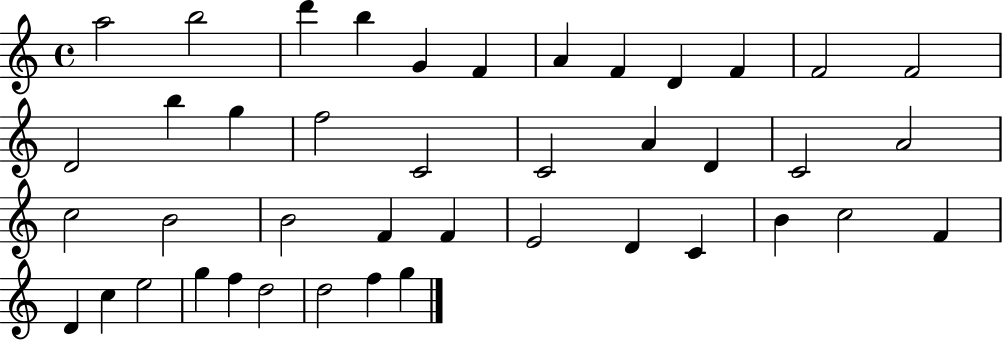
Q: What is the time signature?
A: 4/4